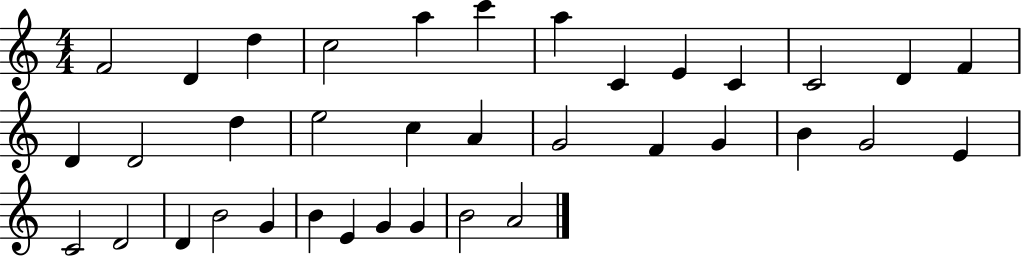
F4/h D4/q D5/q C5/h A5/q C6/q A5/q C4/q E4/q C4/q C4/h D4/q F4/q D4/q D4/h D5/q E5/h C5/q A4/q G4/h F4/q G4/q B4/q G4/h E4/q C4/h D4/h D4/q B4/h G4/q B4/q E4/q G4/q G4/q B4/h A4/h